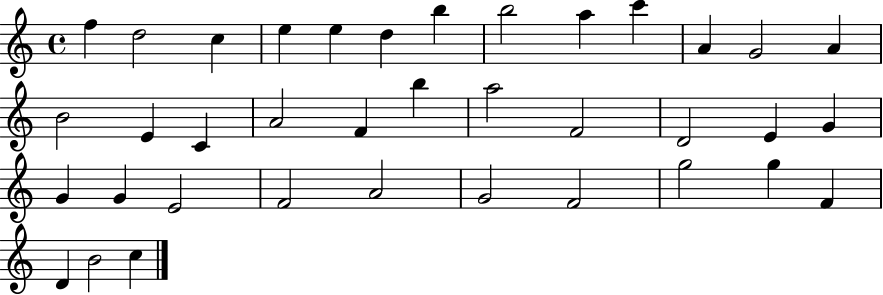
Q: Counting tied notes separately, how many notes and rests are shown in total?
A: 37